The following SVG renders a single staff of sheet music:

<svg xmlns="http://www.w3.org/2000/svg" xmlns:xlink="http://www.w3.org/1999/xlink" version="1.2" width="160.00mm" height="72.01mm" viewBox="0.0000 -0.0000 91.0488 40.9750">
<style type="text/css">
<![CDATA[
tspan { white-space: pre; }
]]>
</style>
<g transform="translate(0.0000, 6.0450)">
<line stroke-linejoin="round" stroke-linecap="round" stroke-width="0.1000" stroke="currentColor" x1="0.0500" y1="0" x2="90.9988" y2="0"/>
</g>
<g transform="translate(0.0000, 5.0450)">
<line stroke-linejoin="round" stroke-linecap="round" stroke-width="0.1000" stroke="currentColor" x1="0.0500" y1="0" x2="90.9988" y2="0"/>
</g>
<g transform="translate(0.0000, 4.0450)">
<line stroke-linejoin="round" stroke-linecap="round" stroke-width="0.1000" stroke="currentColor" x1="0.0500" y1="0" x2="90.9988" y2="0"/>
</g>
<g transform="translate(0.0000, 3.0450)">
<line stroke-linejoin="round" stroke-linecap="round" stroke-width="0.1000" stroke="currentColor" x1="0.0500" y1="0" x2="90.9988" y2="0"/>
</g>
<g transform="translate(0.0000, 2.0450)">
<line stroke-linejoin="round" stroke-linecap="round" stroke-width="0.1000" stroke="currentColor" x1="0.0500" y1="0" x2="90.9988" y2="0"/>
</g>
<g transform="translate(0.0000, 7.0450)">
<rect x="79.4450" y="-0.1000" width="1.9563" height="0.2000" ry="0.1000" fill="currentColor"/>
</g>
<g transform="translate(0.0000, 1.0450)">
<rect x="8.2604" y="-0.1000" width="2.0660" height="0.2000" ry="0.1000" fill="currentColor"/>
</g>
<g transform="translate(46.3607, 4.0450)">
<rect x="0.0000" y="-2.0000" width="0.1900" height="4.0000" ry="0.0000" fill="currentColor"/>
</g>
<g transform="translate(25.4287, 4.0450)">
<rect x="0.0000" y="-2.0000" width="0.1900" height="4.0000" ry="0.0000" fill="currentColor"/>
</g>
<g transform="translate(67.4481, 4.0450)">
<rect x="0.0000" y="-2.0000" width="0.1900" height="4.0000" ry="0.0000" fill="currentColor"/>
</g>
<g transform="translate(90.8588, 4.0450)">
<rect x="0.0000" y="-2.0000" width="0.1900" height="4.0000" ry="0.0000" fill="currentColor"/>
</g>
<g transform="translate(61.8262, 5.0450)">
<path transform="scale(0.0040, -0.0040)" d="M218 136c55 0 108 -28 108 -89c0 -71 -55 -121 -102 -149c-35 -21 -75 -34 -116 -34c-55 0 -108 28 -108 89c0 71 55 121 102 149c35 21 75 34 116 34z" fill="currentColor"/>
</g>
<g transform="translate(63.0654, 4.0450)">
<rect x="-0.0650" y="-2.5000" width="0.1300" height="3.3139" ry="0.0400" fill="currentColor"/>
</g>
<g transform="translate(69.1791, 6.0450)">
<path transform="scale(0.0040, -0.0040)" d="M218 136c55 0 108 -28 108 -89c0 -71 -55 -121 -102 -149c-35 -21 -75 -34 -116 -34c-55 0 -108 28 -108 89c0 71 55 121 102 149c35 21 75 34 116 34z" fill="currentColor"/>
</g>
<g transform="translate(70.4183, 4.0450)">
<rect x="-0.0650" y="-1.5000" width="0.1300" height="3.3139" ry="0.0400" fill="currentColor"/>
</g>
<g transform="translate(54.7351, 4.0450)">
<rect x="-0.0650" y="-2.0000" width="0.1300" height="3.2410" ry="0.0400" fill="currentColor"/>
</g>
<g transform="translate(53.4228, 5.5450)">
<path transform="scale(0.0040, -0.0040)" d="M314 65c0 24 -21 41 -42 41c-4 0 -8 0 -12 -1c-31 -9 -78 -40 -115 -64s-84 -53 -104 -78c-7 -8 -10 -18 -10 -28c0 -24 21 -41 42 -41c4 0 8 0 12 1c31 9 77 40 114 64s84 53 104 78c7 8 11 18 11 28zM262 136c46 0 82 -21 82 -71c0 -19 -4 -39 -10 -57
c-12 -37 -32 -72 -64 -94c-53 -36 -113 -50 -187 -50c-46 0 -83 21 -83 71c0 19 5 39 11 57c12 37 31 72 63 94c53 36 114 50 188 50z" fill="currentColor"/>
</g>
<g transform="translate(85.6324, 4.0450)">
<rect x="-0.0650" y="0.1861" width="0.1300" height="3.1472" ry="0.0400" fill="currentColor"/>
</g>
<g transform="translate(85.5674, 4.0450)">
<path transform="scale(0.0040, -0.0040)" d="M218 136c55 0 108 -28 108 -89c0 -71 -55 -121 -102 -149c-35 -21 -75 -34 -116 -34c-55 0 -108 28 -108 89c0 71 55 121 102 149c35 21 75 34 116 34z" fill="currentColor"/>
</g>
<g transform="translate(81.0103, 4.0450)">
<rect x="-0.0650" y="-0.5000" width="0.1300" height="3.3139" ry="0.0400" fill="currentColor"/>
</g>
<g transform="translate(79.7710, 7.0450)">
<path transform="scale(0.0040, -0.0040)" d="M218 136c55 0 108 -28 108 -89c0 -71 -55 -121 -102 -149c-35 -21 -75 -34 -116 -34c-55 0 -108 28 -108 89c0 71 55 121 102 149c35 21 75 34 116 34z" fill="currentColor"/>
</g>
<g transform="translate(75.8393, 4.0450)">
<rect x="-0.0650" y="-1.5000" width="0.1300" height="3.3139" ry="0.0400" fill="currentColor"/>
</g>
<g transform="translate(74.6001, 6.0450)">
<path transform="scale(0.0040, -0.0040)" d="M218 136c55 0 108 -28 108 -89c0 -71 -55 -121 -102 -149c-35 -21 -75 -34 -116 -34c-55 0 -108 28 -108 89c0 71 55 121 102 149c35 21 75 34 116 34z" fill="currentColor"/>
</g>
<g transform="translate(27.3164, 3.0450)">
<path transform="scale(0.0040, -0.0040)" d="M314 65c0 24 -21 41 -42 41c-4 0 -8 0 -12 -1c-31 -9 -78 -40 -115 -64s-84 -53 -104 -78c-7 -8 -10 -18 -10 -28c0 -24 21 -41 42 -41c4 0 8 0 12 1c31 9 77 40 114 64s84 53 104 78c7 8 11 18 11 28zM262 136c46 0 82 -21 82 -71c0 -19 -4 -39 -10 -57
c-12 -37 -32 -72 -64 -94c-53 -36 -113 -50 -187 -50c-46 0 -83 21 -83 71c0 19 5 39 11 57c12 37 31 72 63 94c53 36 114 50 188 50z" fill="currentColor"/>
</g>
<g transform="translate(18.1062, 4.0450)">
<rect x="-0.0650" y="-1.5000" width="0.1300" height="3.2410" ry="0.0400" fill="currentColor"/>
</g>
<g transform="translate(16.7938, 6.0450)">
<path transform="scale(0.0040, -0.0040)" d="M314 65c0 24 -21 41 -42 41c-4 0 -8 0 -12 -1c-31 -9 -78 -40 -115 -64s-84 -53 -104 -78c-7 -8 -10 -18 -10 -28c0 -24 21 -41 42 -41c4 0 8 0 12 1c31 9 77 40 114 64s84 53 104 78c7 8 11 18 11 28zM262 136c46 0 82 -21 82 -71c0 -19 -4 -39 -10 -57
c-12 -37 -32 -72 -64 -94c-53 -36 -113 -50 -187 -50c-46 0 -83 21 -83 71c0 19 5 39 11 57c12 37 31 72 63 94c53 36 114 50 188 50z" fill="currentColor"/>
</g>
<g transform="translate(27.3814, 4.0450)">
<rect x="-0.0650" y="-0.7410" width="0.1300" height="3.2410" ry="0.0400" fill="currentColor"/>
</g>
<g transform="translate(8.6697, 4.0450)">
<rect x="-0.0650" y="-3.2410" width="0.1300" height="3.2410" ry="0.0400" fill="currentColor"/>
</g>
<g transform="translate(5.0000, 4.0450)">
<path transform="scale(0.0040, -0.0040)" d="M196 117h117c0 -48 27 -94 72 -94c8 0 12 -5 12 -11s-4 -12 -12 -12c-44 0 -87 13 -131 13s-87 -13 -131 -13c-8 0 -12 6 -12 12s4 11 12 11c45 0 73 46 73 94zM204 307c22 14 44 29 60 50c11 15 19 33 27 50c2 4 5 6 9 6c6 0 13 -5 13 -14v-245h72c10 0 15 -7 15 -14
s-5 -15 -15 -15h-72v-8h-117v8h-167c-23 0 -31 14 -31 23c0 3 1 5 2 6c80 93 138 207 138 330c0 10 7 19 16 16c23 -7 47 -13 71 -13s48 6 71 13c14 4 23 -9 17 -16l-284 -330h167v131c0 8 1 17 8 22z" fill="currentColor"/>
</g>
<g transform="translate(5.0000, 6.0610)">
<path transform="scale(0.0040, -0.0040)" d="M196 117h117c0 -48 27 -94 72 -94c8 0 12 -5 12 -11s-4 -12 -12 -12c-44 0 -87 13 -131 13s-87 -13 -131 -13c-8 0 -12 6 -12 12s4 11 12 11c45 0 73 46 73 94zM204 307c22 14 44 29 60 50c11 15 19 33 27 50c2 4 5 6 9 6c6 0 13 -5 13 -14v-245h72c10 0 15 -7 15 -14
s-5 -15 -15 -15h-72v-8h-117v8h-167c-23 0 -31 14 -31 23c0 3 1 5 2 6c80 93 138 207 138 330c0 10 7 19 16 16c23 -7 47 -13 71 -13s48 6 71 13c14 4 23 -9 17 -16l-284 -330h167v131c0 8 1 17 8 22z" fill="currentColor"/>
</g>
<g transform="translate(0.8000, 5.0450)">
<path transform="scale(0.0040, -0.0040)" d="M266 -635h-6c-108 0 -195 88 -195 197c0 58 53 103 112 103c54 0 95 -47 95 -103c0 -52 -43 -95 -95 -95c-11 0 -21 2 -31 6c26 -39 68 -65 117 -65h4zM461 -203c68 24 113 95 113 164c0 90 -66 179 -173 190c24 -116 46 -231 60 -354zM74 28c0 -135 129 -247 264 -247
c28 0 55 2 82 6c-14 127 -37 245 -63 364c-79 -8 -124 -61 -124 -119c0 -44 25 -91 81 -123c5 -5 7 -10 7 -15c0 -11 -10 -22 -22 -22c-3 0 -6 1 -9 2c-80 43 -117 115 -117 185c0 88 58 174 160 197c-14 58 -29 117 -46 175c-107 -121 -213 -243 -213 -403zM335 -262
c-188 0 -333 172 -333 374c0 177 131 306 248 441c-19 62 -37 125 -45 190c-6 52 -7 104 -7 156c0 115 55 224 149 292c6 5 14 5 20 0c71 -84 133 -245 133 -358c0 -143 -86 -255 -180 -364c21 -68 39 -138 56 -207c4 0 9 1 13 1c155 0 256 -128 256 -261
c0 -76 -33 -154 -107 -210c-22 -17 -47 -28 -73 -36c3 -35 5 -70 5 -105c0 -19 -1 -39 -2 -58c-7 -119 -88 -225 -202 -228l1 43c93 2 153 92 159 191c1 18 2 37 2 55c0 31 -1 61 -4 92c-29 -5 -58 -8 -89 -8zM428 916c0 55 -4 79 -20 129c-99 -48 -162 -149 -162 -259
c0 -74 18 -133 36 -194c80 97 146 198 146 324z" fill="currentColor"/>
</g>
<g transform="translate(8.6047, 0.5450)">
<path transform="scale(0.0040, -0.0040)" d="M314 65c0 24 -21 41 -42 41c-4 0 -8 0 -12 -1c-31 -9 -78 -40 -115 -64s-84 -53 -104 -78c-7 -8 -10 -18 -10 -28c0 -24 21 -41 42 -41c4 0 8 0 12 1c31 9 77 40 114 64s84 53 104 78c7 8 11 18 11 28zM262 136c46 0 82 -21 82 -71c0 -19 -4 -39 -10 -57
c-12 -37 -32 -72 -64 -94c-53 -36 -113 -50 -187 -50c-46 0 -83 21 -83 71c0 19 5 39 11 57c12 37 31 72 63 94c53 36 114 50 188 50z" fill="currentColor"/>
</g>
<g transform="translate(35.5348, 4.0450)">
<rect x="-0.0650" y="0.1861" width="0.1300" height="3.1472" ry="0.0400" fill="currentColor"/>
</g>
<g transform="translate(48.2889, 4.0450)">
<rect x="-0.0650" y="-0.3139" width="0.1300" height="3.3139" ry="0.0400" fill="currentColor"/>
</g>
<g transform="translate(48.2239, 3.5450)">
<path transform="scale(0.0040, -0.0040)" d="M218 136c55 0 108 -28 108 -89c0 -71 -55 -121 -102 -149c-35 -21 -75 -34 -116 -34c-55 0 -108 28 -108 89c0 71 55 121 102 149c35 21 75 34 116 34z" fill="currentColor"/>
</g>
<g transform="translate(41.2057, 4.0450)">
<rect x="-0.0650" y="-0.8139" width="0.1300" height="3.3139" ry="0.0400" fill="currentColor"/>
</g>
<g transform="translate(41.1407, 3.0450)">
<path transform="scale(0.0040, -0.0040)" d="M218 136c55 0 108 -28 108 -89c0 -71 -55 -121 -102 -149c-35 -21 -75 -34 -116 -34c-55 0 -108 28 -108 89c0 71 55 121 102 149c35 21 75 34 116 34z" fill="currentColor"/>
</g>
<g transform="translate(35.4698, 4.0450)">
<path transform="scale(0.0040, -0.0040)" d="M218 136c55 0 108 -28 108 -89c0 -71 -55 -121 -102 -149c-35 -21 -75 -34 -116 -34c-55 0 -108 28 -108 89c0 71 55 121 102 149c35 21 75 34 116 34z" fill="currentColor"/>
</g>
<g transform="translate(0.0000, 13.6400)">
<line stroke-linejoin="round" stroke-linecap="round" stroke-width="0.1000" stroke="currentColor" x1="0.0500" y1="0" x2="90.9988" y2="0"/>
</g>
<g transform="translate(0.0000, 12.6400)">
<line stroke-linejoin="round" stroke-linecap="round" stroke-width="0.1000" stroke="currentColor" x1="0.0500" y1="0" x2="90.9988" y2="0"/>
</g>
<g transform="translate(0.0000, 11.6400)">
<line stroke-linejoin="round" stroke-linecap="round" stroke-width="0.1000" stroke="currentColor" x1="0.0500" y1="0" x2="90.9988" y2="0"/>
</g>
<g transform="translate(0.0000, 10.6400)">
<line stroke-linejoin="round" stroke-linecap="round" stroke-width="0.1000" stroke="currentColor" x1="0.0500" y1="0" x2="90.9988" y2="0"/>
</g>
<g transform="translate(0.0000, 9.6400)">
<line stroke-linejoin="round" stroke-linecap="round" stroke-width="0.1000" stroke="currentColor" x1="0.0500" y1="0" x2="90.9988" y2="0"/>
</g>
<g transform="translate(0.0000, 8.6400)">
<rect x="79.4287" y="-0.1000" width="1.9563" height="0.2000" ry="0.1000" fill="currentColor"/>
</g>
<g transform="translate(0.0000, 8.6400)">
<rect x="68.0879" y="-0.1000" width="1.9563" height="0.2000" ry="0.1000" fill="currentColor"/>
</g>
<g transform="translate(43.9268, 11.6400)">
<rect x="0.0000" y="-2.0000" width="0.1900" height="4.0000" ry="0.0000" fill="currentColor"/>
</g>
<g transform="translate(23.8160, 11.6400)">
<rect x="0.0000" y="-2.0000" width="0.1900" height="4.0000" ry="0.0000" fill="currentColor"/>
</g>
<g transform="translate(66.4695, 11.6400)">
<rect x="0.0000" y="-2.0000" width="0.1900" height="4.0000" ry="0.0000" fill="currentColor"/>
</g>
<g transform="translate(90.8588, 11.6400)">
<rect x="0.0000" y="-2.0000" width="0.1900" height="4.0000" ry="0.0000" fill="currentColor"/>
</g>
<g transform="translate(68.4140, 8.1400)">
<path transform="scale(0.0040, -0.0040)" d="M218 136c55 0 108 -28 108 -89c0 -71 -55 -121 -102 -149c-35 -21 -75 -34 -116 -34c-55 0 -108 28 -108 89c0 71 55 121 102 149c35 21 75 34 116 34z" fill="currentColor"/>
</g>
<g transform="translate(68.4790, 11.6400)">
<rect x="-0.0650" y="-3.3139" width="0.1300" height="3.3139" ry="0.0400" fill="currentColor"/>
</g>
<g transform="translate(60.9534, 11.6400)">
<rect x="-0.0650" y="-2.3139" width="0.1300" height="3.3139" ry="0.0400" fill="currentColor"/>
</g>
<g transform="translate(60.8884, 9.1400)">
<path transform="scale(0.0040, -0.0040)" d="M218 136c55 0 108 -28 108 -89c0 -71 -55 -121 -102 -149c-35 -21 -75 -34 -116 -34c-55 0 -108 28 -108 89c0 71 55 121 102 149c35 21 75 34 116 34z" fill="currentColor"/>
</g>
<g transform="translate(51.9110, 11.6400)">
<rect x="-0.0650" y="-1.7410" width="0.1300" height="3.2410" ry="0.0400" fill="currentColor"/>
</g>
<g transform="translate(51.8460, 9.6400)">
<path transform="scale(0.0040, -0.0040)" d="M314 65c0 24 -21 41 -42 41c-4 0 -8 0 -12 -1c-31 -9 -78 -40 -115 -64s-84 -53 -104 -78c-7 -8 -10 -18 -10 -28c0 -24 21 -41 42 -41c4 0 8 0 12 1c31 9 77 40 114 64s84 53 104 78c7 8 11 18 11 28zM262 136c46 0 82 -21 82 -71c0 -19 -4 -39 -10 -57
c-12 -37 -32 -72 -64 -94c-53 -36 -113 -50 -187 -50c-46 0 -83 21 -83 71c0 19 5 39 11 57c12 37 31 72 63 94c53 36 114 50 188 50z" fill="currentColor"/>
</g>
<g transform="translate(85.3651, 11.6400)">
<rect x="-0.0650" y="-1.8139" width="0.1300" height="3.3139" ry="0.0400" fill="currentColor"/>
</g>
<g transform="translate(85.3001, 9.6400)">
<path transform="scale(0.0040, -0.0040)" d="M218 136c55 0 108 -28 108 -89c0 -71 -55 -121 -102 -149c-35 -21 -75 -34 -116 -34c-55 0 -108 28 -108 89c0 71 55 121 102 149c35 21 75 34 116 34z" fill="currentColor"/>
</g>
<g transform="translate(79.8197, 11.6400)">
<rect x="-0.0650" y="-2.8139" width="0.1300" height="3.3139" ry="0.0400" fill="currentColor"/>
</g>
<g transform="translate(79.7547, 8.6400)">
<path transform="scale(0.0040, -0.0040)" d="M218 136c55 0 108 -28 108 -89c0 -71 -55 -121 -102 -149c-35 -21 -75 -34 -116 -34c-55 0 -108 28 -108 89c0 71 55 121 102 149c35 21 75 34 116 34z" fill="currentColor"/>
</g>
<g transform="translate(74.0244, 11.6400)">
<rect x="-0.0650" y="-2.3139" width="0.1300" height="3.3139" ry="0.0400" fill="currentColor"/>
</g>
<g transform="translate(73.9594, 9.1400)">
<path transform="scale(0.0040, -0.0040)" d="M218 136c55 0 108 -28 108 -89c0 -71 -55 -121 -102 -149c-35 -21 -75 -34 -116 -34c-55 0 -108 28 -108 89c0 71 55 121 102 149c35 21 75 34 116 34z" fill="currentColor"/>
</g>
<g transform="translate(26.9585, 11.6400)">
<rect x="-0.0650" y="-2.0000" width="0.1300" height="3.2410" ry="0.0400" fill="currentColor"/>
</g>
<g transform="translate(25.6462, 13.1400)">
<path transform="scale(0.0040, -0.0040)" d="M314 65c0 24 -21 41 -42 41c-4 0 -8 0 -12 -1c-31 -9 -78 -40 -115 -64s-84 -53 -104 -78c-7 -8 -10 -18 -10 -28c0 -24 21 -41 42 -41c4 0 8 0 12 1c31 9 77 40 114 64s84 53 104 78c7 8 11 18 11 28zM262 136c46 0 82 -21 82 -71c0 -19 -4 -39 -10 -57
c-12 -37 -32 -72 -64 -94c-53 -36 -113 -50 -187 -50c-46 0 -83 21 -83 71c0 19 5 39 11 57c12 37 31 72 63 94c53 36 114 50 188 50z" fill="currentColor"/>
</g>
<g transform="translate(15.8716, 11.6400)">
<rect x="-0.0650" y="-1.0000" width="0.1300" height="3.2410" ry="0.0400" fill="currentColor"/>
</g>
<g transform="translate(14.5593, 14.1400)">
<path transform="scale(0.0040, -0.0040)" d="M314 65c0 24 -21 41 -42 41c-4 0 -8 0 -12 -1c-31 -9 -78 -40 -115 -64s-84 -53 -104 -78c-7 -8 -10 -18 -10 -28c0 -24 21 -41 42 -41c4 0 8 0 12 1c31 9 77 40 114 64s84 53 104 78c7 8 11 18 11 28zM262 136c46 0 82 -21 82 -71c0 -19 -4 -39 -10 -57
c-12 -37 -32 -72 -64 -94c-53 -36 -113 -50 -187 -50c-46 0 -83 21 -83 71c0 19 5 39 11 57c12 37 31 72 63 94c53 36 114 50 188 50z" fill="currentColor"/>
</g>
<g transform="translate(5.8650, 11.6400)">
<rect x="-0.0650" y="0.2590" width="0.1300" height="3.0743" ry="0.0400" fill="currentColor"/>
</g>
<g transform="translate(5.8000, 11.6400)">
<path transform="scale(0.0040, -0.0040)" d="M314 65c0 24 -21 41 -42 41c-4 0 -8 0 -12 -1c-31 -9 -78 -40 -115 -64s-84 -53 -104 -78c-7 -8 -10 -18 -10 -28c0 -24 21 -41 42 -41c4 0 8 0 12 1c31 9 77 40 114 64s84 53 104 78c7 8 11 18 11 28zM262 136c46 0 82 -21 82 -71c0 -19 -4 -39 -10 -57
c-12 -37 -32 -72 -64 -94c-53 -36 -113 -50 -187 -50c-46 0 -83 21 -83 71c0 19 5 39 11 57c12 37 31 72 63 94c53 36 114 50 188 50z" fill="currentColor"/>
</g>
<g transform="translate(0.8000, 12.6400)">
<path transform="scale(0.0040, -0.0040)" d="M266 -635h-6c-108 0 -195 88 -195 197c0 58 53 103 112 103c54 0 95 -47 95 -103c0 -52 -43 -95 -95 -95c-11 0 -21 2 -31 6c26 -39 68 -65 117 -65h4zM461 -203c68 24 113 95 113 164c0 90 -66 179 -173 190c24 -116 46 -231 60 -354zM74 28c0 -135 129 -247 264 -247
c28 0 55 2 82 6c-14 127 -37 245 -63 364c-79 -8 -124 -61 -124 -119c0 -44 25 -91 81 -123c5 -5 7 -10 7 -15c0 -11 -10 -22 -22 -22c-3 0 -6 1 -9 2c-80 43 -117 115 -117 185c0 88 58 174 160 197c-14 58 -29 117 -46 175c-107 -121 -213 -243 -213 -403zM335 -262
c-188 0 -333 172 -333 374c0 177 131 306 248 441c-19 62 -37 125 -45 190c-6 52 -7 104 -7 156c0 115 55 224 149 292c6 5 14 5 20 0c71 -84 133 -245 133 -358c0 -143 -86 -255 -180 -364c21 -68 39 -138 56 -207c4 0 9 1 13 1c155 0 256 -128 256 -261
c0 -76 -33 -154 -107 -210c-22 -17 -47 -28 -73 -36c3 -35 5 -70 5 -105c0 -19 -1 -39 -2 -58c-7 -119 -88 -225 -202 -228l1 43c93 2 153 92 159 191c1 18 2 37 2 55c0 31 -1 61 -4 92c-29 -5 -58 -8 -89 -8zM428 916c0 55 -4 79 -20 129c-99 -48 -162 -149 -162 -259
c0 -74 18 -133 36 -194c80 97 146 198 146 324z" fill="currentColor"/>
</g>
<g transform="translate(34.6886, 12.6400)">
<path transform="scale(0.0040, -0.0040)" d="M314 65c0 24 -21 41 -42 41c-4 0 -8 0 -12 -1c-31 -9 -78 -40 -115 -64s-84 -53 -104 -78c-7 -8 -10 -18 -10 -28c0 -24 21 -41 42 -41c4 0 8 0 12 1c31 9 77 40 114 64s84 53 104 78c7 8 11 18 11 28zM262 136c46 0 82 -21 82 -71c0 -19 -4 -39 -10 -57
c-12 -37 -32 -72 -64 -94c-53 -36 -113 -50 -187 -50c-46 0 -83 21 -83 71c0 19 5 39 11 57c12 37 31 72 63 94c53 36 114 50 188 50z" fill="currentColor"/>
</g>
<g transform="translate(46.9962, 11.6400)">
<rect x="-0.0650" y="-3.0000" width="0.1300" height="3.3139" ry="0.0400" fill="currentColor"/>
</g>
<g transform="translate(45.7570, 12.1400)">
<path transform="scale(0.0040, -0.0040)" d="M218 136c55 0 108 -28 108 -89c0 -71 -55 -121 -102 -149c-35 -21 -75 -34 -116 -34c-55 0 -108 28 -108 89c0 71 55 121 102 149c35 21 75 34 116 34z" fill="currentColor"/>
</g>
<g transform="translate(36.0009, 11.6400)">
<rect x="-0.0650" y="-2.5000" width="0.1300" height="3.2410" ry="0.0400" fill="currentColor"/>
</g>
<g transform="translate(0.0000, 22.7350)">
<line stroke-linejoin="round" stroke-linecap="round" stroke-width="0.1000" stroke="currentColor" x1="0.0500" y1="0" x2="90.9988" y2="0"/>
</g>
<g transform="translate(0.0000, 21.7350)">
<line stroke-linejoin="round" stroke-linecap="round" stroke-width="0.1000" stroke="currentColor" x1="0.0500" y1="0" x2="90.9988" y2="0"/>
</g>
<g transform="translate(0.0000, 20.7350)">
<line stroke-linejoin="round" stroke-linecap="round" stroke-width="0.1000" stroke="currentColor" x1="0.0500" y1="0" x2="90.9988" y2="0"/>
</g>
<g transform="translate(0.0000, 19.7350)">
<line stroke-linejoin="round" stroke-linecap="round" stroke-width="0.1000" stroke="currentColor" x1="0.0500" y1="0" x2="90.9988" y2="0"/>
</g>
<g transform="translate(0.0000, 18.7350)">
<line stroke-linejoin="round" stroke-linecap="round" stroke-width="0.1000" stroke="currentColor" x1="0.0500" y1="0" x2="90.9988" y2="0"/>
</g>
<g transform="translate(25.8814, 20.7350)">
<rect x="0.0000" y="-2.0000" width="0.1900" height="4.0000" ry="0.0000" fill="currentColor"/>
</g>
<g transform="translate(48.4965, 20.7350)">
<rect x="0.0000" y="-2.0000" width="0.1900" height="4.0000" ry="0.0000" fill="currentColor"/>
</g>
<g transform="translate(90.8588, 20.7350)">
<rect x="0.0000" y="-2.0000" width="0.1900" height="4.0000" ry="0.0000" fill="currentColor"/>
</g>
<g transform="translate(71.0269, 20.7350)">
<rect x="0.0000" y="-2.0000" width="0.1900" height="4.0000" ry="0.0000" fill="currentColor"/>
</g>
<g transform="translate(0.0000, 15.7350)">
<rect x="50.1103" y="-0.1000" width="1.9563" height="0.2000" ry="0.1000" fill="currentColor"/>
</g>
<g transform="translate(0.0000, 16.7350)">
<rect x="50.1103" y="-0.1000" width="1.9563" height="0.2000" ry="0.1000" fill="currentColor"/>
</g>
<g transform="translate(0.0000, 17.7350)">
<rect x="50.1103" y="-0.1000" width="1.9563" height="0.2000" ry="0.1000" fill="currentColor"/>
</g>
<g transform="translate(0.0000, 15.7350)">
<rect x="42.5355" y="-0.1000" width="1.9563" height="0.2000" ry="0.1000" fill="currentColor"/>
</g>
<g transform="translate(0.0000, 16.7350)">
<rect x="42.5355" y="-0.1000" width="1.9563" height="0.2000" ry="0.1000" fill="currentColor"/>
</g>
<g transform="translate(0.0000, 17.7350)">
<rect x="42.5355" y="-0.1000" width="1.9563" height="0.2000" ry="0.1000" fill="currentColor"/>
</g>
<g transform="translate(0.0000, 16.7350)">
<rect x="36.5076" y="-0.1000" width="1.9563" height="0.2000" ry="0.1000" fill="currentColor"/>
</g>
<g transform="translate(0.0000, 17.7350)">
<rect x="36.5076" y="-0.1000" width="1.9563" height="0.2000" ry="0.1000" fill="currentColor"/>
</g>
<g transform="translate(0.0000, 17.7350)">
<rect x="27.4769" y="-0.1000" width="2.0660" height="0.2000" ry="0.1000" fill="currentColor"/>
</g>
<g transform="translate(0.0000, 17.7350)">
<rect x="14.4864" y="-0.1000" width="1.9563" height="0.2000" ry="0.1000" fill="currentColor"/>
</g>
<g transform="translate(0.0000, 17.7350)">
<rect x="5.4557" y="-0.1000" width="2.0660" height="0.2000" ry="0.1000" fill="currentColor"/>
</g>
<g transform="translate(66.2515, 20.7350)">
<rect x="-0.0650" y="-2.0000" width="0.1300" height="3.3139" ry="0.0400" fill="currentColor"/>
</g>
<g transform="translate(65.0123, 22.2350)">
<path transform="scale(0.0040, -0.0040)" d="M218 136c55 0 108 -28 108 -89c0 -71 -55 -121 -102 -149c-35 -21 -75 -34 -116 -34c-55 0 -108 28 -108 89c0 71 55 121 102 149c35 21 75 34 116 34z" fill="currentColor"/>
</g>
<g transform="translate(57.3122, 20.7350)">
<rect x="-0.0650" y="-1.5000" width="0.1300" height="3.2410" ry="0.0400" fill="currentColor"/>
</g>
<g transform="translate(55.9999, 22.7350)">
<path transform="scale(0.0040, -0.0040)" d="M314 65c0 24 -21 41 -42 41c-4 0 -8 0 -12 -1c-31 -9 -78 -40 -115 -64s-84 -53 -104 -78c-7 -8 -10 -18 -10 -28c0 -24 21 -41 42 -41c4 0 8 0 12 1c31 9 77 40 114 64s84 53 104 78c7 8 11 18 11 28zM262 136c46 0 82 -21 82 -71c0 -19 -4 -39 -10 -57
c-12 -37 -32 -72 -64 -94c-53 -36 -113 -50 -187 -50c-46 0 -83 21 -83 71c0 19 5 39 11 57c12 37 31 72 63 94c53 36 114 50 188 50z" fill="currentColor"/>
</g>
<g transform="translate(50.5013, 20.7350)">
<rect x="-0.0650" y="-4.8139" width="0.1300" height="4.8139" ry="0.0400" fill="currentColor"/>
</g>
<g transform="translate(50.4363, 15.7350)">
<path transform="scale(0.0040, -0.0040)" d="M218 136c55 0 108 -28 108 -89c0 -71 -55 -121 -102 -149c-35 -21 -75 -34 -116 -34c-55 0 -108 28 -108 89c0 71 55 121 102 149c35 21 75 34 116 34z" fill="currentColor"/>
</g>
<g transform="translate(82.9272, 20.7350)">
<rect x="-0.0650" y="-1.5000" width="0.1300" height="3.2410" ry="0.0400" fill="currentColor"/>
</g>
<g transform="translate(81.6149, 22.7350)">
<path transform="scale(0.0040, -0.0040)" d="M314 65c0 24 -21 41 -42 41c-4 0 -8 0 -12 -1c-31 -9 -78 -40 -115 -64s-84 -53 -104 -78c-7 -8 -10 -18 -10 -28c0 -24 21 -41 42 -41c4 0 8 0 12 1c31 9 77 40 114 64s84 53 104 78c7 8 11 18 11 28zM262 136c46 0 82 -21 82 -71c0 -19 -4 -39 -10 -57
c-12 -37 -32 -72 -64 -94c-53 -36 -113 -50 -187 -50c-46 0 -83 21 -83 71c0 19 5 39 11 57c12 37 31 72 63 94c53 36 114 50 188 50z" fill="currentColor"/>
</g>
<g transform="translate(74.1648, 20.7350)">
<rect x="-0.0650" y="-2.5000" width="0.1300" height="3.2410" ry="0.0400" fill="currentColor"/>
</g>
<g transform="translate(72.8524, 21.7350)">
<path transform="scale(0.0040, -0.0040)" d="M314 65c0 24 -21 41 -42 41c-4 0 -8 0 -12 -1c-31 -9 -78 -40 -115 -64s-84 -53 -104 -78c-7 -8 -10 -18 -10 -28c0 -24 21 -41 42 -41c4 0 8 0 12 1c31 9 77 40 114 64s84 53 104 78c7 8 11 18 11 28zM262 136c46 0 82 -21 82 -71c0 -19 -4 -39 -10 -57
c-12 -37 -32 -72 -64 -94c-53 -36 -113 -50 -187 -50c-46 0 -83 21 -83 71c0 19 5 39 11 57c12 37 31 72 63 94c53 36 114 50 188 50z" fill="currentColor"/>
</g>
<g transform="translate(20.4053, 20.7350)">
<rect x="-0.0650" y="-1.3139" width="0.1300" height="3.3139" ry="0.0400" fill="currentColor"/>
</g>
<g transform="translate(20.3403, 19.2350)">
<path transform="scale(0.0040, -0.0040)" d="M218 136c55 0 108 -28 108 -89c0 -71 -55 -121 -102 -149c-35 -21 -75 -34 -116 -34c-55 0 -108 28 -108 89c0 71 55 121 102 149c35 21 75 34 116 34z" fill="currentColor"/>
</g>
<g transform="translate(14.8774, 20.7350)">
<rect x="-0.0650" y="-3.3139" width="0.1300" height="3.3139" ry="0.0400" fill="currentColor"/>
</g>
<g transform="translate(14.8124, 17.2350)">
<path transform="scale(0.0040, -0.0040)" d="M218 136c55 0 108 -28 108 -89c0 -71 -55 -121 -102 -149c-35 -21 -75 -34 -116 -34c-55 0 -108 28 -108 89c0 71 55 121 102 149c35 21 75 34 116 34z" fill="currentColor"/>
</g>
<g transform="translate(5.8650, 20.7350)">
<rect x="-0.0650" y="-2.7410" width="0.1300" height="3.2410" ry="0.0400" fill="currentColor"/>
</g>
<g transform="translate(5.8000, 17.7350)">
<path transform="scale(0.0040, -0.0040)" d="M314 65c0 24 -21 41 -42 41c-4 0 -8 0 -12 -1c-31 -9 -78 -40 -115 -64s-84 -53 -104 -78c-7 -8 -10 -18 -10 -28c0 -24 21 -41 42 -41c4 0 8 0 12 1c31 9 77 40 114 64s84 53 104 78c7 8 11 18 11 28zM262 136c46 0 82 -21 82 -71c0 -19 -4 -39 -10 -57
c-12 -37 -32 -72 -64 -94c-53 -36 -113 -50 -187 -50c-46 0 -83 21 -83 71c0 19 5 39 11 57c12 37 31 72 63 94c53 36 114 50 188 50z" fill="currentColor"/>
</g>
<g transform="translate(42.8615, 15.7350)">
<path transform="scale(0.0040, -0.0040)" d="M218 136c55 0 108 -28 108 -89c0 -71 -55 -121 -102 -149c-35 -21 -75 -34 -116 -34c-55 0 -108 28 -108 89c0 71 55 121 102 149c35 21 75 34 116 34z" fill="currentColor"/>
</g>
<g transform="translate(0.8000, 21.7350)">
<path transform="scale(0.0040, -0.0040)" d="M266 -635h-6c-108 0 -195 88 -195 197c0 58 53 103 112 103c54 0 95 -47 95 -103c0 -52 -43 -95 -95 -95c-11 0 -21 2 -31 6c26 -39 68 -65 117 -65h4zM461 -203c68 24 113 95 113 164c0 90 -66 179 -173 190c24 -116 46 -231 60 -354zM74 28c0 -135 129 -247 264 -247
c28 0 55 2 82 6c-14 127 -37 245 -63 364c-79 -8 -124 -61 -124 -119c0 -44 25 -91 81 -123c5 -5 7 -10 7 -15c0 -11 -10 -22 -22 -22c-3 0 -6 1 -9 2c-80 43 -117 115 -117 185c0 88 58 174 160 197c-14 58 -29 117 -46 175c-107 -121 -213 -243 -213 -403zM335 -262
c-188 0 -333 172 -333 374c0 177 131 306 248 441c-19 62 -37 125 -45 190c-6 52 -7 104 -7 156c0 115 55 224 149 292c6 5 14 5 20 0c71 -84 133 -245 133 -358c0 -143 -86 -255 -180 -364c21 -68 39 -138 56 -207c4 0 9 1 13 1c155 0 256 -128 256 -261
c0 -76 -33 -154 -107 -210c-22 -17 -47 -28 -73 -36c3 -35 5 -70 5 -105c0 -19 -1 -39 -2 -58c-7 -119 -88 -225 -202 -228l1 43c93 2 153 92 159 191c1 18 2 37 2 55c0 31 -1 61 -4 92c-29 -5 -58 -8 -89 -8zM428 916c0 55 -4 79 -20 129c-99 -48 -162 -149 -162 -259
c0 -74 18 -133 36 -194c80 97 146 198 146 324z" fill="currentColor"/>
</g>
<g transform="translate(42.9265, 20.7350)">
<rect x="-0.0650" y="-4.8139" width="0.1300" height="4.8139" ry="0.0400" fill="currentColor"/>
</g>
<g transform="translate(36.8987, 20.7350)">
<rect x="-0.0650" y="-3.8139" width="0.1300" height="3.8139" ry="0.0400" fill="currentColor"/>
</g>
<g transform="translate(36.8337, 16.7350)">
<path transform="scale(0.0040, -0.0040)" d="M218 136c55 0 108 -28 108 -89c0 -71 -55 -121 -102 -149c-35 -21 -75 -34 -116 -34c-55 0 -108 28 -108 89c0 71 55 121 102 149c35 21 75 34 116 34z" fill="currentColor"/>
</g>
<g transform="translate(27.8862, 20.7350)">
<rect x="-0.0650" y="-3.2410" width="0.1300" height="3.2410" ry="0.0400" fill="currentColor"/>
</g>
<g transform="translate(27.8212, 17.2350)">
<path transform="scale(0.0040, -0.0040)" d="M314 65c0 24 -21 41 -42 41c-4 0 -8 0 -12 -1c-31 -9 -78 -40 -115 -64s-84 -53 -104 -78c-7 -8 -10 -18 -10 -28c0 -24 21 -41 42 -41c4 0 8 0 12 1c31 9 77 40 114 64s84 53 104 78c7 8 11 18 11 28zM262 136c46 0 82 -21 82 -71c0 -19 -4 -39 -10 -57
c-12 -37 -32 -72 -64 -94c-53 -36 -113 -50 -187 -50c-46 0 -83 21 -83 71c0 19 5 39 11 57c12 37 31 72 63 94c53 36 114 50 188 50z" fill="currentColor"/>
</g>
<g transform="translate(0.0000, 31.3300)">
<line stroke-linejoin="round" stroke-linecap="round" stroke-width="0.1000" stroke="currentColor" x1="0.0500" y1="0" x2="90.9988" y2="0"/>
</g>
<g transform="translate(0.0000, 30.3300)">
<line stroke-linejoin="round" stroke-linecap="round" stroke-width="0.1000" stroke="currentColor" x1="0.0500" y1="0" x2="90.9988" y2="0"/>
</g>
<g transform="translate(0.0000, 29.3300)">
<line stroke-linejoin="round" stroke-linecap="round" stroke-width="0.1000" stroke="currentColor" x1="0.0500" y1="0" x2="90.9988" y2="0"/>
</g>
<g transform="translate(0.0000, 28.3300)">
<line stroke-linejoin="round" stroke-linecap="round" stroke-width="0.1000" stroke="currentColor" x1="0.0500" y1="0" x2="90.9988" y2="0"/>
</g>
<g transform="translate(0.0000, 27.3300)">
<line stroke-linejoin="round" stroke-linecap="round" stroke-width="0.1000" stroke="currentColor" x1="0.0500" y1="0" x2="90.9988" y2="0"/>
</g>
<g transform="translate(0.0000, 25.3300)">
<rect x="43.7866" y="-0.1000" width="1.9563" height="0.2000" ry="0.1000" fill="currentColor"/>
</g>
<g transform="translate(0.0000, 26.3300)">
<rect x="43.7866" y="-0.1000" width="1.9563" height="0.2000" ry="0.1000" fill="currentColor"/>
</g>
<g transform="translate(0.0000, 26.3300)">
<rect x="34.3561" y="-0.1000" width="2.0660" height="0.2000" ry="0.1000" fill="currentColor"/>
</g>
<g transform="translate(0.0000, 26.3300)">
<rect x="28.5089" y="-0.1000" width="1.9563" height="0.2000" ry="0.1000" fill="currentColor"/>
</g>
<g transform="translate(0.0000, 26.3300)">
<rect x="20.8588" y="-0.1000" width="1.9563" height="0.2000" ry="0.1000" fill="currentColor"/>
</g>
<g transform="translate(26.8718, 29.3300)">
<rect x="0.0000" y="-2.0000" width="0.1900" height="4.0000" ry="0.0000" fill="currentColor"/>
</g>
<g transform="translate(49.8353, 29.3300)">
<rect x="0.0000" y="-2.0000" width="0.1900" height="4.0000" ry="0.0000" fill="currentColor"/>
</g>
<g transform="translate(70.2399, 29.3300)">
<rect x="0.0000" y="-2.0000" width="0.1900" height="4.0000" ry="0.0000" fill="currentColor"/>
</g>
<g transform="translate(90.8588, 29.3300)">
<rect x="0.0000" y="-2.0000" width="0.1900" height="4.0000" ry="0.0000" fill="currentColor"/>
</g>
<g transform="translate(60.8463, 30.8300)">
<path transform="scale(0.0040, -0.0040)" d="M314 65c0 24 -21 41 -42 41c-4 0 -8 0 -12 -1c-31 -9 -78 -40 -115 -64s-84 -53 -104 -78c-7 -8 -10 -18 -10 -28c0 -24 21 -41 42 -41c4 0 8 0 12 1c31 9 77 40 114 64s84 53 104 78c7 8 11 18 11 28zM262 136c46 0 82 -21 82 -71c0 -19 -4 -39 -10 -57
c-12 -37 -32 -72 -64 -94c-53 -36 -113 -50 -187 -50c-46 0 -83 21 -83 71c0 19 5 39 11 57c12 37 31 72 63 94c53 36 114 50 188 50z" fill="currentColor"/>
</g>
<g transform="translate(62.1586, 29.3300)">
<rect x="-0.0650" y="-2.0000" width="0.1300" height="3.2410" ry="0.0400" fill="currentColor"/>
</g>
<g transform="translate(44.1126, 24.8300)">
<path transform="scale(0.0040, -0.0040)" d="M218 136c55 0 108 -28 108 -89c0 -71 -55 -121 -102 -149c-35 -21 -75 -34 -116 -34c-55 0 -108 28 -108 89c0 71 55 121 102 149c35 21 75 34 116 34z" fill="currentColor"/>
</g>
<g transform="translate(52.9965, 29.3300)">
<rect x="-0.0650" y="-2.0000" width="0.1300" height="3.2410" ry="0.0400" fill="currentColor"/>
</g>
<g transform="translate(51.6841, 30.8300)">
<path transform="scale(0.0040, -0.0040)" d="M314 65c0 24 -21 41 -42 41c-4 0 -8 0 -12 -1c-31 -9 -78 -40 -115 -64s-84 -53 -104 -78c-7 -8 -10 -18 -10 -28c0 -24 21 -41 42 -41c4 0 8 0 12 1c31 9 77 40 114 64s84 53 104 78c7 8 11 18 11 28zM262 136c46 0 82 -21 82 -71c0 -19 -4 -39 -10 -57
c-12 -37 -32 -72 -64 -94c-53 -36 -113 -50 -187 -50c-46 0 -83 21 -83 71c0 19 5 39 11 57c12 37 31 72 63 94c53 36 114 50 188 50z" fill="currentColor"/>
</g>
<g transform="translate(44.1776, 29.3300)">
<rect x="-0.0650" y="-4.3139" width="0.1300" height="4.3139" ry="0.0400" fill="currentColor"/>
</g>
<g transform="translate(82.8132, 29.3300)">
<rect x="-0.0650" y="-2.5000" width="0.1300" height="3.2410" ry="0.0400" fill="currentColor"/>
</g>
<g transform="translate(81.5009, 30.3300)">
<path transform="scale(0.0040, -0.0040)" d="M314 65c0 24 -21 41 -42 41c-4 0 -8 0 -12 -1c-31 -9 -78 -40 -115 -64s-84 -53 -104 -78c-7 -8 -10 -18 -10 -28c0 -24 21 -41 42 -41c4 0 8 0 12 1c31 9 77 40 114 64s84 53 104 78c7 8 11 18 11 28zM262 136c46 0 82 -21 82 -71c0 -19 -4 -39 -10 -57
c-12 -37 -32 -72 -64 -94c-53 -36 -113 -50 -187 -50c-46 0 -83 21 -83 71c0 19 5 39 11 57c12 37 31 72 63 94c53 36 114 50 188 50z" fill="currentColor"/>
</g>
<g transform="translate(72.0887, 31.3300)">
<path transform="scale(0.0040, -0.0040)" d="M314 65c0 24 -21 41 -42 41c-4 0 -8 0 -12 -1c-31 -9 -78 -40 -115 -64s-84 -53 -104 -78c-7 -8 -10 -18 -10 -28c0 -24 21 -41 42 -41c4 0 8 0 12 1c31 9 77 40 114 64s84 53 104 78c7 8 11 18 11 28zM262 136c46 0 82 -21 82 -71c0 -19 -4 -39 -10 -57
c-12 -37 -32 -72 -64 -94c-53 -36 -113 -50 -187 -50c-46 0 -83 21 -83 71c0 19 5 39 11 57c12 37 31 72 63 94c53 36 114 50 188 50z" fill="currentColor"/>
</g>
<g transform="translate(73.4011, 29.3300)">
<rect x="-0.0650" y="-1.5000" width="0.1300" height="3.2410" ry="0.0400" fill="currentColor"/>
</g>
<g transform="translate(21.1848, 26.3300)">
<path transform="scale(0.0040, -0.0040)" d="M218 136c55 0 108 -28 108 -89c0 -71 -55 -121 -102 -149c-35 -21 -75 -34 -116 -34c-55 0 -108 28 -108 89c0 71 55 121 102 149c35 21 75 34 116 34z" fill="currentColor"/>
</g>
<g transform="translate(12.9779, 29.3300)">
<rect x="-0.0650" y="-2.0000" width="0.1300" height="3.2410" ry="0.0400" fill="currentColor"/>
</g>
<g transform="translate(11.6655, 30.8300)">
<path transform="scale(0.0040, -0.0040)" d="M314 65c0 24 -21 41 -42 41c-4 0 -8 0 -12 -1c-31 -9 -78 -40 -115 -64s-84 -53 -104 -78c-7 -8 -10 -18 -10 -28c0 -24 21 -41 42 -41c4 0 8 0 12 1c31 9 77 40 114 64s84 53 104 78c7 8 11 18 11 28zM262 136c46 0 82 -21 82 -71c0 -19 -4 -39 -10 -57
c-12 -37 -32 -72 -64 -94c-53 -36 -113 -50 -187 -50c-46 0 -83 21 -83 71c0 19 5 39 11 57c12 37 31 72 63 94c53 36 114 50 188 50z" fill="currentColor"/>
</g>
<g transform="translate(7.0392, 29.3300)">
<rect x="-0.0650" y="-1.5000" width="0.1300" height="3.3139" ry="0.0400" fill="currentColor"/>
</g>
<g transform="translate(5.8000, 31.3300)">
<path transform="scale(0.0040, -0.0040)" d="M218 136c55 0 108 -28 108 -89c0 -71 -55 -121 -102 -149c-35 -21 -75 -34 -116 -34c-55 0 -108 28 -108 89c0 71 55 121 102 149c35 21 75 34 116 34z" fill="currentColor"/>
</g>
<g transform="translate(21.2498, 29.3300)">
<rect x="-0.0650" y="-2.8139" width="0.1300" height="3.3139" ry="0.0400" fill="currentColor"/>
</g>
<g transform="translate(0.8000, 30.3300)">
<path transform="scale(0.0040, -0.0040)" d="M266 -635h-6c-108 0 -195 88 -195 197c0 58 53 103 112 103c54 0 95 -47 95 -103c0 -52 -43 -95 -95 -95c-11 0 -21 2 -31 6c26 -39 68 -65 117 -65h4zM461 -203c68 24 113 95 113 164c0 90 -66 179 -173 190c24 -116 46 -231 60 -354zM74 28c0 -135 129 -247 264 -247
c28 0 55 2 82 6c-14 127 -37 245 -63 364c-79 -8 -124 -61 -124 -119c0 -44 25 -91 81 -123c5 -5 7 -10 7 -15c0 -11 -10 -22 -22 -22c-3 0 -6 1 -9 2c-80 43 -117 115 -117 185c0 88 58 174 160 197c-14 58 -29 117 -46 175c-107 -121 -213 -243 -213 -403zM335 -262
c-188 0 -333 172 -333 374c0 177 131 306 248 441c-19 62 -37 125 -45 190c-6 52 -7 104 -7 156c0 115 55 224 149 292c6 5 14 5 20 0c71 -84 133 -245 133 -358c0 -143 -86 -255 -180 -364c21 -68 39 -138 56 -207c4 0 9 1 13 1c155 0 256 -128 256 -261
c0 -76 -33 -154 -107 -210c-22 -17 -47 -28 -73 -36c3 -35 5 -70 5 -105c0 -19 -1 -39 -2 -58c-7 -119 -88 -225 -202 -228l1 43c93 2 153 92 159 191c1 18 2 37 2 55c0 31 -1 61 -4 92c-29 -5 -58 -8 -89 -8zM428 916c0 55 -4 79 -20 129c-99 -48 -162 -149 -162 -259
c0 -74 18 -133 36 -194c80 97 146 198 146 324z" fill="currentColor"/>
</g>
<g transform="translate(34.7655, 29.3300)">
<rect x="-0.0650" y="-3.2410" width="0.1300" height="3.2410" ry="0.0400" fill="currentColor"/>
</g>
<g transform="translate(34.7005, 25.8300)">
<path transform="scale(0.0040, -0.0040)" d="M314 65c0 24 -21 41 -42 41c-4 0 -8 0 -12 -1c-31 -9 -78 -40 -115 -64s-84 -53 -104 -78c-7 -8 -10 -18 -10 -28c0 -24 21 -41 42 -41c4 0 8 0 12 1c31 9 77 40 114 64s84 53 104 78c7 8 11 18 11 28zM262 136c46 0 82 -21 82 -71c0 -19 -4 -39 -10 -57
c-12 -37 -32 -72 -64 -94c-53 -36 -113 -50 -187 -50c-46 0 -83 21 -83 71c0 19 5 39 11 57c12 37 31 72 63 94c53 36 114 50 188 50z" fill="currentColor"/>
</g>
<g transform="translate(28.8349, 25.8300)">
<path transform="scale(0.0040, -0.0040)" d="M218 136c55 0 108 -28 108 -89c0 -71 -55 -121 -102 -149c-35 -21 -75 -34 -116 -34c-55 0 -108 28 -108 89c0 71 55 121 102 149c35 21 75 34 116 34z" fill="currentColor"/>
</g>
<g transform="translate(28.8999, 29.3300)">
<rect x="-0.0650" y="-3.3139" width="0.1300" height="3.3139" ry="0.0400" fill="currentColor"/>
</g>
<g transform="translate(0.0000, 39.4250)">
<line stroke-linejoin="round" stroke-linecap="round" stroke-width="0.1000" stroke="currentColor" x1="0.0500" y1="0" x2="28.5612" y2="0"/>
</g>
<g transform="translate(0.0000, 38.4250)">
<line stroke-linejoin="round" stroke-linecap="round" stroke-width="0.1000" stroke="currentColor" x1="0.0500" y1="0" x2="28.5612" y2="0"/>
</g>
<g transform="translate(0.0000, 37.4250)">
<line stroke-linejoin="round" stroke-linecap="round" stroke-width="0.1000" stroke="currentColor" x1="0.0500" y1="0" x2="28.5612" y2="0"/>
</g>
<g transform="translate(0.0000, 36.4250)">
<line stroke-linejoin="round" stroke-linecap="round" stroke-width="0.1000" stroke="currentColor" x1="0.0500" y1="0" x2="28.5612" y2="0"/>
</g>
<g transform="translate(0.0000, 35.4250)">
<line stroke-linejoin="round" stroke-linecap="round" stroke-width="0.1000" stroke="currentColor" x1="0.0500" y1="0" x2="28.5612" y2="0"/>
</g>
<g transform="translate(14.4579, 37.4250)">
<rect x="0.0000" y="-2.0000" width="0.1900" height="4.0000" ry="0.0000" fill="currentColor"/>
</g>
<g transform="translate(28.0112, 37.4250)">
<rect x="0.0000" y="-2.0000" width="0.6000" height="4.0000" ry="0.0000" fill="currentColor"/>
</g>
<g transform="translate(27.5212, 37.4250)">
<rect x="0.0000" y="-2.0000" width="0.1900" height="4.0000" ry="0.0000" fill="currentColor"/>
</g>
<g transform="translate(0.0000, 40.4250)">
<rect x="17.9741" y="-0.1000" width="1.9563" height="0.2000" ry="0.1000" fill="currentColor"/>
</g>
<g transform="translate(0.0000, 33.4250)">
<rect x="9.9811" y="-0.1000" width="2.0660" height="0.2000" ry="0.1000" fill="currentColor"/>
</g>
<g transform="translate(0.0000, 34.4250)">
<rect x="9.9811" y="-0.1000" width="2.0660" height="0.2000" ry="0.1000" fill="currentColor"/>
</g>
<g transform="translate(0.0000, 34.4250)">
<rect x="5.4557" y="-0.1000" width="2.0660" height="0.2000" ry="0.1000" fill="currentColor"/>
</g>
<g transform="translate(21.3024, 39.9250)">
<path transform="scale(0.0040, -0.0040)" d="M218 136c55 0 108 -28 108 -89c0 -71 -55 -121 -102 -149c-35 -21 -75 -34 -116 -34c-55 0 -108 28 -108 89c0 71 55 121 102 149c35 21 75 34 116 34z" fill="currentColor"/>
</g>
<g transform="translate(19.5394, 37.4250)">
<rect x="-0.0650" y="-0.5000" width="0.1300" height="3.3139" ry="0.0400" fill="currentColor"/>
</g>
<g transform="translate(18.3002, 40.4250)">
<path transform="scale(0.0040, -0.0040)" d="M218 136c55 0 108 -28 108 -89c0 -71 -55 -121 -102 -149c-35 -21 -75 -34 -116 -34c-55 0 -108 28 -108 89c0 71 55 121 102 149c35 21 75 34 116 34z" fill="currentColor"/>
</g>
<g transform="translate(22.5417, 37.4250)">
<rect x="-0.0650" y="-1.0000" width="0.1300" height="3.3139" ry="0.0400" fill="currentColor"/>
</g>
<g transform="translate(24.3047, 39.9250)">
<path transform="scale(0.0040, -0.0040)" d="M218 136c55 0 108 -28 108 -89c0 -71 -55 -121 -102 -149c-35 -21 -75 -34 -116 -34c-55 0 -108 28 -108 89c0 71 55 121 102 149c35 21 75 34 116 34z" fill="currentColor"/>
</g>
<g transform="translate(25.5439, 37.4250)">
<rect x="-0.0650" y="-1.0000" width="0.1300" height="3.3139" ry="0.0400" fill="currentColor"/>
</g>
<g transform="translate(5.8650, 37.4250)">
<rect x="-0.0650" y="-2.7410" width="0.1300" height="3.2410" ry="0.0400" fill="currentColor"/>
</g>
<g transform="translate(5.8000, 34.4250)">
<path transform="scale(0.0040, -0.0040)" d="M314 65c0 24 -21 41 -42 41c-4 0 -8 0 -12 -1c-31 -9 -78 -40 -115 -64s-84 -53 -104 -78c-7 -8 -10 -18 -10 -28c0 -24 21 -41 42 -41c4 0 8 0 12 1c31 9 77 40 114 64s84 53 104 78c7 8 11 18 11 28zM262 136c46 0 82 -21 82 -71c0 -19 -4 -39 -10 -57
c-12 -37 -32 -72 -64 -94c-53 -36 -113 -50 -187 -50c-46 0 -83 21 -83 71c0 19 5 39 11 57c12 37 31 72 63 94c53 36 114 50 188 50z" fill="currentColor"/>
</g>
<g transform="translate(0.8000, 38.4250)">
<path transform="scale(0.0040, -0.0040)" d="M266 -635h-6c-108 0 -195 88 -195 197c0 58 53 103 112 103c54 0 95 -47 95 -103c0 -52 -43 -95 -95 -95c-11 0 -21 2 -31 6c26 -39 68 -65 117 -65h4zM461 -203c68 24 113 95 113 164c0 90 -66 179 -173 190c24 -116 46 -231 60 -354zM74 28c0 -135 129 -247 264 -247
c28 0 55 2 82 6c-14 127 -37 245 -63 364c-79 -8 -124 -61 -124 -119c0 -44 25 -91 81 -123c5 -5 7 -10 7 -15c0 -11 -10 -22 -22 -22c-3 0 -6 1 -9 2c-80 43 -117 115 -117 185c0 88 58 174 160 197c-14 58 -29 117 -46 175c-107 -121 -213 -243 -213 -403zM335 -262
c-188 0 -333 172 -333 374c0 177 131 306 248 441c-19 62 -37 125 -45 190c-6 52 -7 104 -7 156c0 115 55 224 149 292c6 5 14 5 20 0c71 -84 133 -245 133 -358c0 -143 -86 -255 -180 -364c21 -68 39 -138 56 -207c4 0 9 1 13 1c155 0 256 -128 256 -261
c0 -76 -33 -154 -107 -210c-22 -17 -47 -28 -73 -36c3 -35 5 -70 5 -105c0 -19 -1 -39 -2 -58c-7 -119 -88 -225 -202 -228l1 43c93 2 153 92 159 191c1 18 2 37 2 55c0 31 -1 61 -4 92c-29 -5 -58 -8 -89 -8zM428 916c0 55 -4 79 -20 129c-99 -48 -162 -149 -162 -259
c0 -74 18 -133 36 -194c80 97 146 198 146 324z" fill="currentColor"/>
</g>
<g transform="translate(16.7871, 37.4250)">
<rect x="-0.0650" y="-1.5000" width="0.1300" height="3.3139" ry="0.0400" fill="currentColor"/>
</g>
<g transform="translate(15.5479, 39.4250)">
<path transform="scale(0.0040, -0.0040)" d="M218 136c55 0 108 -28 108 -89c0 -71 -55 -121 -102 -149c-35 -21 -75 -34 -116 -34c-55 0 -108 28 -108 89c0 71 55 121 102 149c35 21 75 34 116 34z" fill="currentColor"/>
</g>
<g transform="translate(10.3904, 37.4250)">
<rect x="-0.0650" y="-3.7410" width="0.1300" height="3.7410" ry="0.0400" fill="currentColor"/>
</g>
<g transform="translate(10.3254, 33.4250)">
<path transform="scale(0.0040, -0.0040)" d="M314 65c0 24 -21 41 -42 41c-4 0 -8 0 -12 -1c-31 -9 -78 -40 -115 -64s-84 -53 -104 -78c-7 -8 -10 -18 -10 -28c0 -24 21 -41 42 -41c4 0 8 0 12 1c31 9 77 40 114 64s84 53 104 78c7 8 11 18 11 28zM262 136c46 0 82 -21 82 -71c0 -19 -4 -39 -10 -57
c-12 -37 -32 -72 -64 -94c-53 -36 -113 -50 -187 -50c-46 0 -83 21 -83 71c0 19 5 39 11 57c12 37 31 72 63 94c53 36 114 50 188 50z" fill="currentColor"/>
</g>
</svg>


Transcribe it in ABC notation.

X:1
T:
M:4/4
L:1/8
K:C
b4 E4 | d4 B2 d2 | c2 F4 G2 | E2 E2 C2 B2 |
B4 D4 | F4 G4 | A2 f4 g2 | b2 g2 a2 f2 |
a4 b2 e2 | b4 c'2 e'2 | e'2 E4 F2 | G4 E4 |
E2 F4 a2 | b2 b4 d'2 | F4 F4 | E4 G4 |
a4 c'4 | E2 C2 D2 D2 |]